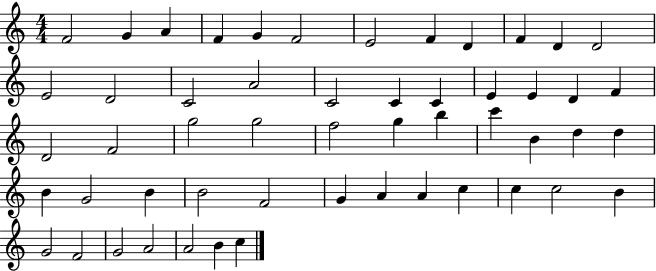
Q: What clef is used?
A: treble